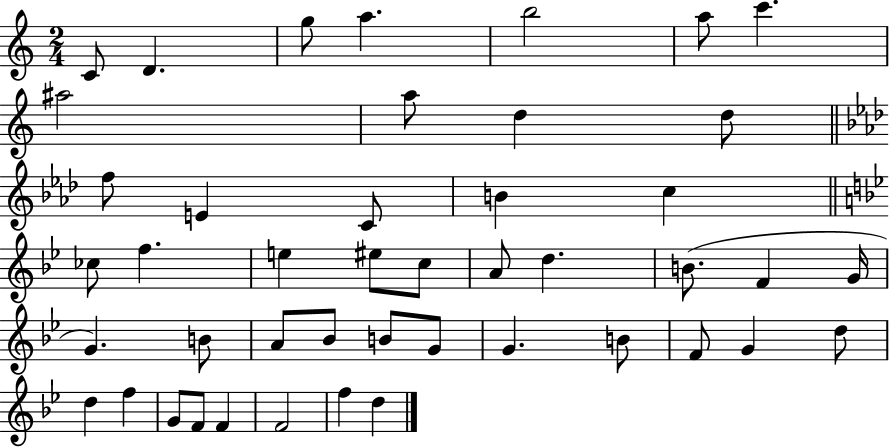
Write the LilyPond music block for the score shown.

{
  \clef treble
  \numericTimeSignature
  \time 2/4
  \key c \major
  c'8 d'4. | g''8 a''4. | b''2 | a''8 c'''4. | \break ais''2 | a''8 d''4 d''8 | \bar "||" \break \key aes \major f''8 e'4 c'8 | b'4 c''4 | \bar "||" \break \key bes \major ces''8 f''4. | e''4 eis''8 c''8 | a'8 d''4. | b'8.( f'4 g'16 | \break g'4.) b'8 | a'8 bes'8 b'8 g'8 | g'4. b'8 | f'8 g'4 d''8 | \break d''4 f''4 | g'8 f'8 f'4 | f'2 | f''4 d''4 | \break \bar "|."
}